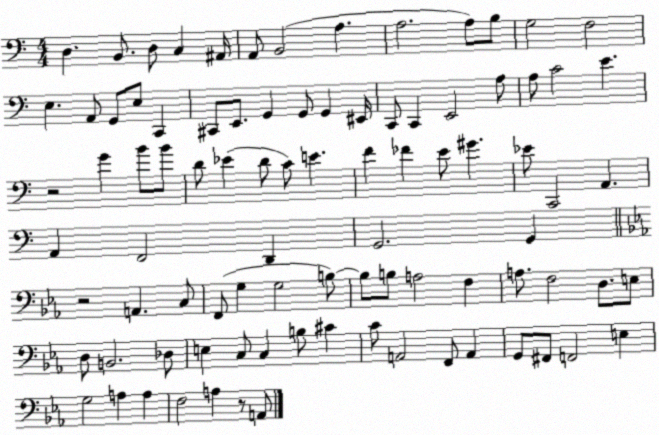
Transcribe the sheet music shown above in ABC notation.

X:1
T:
M:4/4
L:1/8
K:C clef=bass
D,3 B,,3/2 D, C,2 ^A,,/2 | A,, (B,,4 A,3 | A,6 A,) B, | G,4 F,4 |
E,3 A,, G,, E, C,,2 | ^C,, E,,3/2 G,,2 G,, G,,2 ^E,,/2 | C,, C,,2 E,,4 A, | A, C4 E3 |
z4 G2 B B | D (_E2 D C) =E3 | F2 _F2 E ^G3 | _E C,,4 A,,3 |
A,,2 F,,4 D,,2 | G,,6 G,,2 ||
K:Eb clef=bass
z4 =A,,3 C, | (F,, G,2 G,4 =B,-) | =B, =B, =A,4 F,2 | =A,3/2 F,4 D,3/2 =E, |
D, =B,,6 _D, | =E,2 C, C,2 =B, ^C2 | C =A,,4 F,, =A,,2 | G,, ^F,, =F,,4 =E,2 |
G,4 =A,2 =A,2 | F,4 =A,2 z =A,, |]